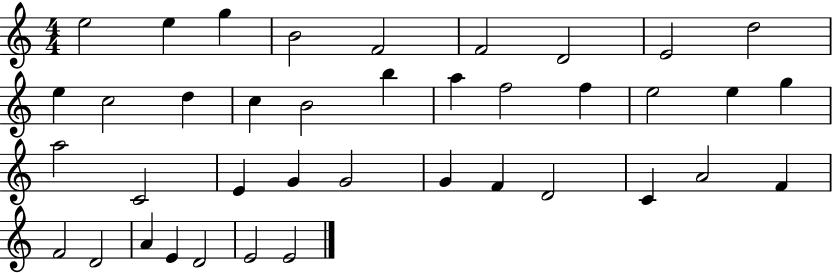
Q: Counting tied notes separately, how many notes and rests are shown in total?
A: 39